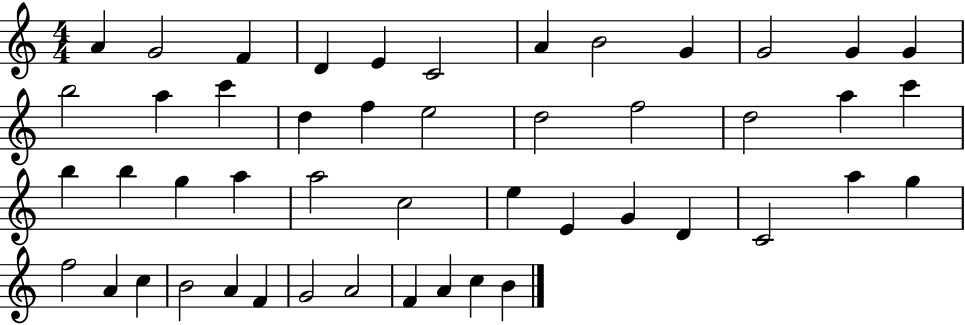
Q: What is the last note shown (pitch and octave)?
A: B4